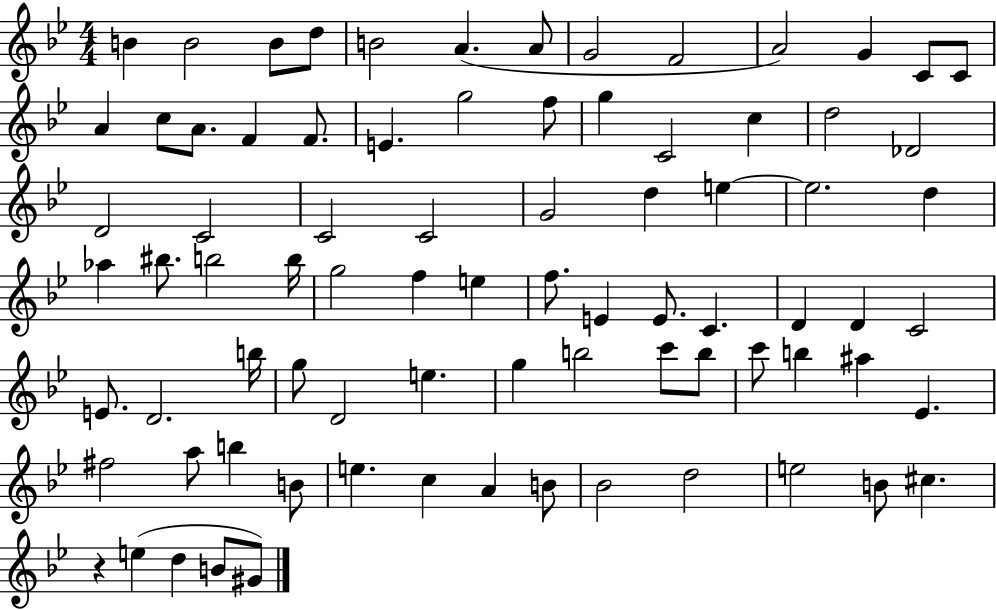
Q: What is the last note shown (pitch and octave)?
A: G#4